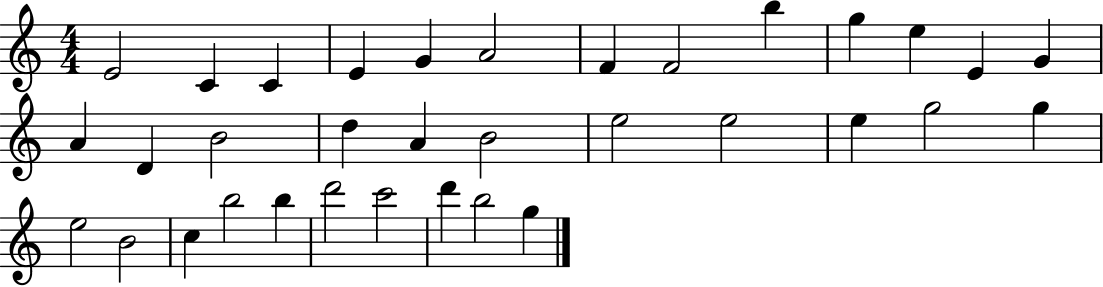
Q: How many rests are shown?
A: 0